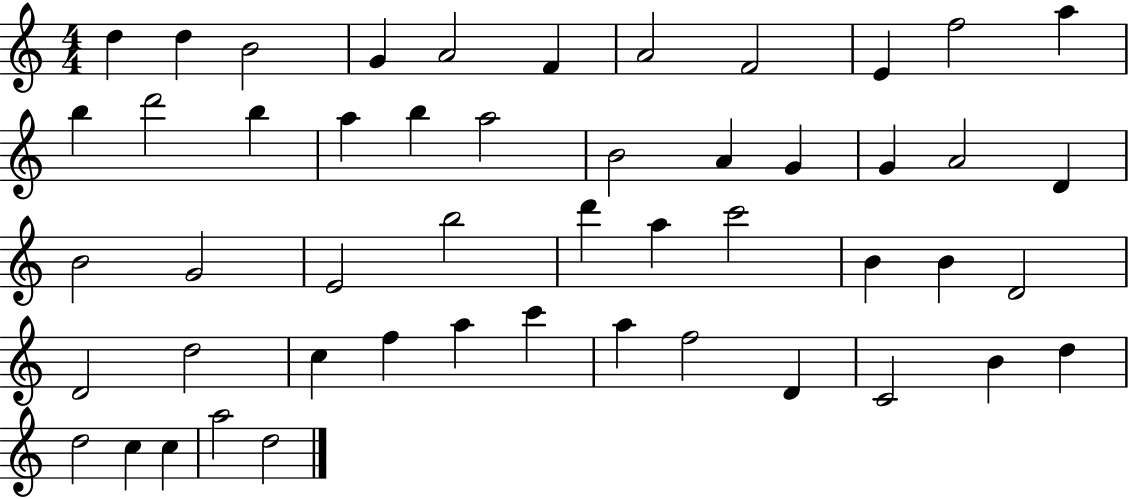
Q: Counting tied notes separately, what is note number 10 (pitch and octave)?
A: F5